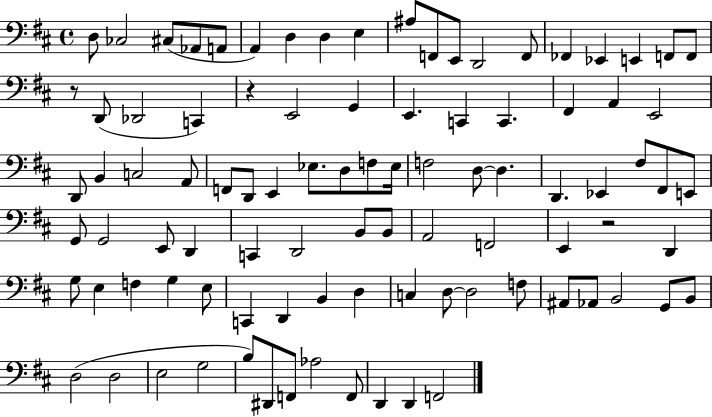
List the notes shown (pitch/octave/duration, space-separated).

D3/e Cb3/h C#3/e Ab2/e A2/e A2/q D3/q D3/q E3/q A#3/e F2/e E2/e D2/h F2/e Fb2/q Eb2/q E2/q F2/e F2/e R/e D2/e Db2/h C2/q R/q E2/h G2/q E2/q. C2/q C2/q. F#2/q A2/q E2/h D2/e B2/q C3/h A2/e F2/e D2/e E2/q Eb3/e. D3/e F3/e Eb3/s F3/h D3/e D3/q. D2/q. Eb2/q F#3/e F#2/e E2/e G2/e G2/h E2/e D2/q C2/q D2/h B2/e B2/e A2/h F2/h E2/q R/h D2/q G3/e E3/q F3/q G3/q E3/e C2/q D2/q B2/q D3/q C3/q D3/e D3/h F3/e A#2/e Ab2/e B2/h G2/e B2/e D3/h D3/h E3/h G3/h B3/e D#2/e F2/e Ab3/h F2/e D2/q D2/q F2/h